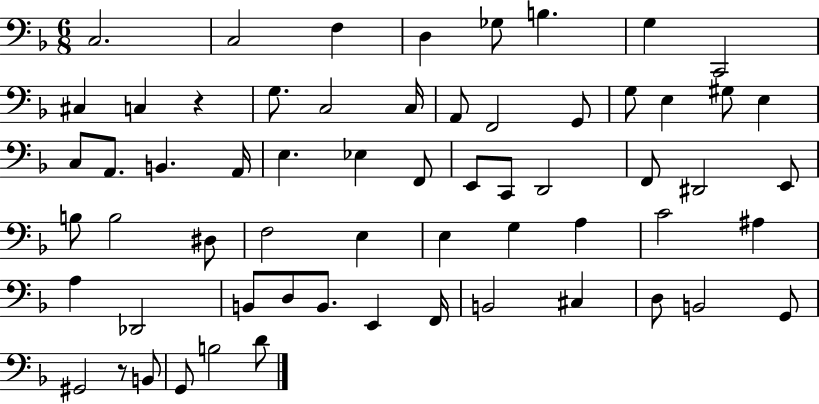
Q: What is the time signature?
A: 6/8